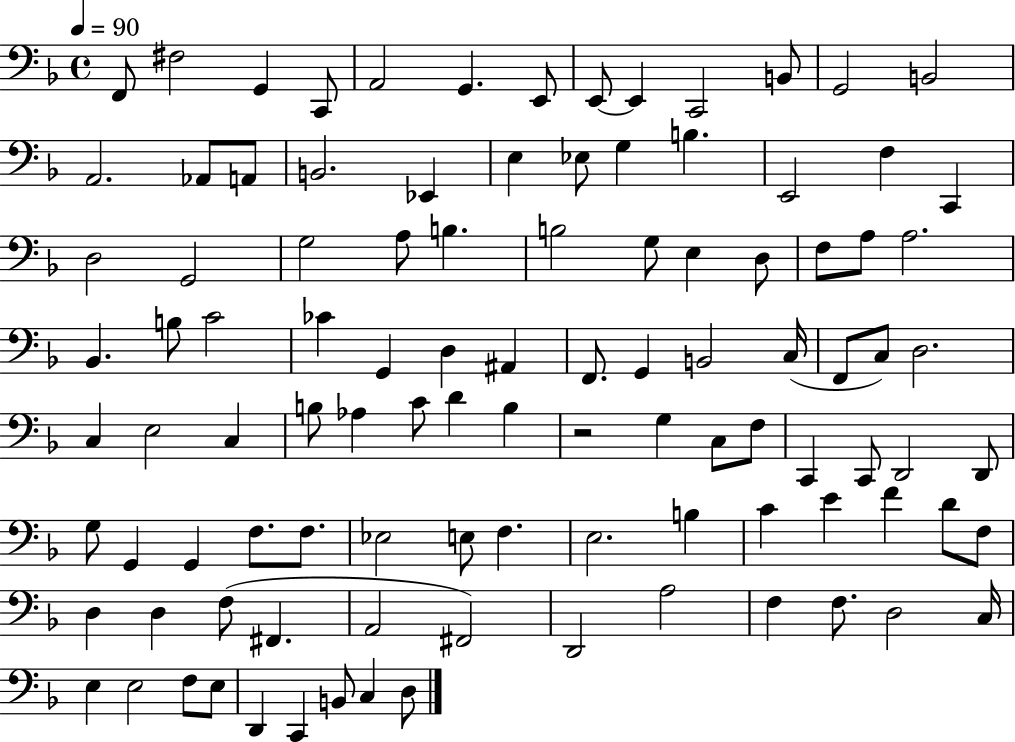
F2/e F#3/h G2/q C2/e A2/h G2/q. E2/e E2/e E2/q C2/h B2/e G2/h B2/h A2/h. Ab2/e A2/e B2/h. Eb2/q E3/q Eb3/e G3/q B3/q. E2/h F3/q C2/q D3/h G2/h G3/h A3/e B3/q. B3/h G3/e E3/q D3/e F3/e A3/e A3/h. Bb2/q. B3/e C4/h Cb4/q G2/q D3/q A#2/q F2/e. G2/q B2/h C3/s F2/e C3/e D3/h. C3/q E3/h C3/q B3/e Ab3/q C4/e D4/q B3/q R/h G3/q C3/e F3/e C2/q C2/e D2/h D2/e G3/e G2/q G2/q F3/e. F3/e. Eb3/h E3/e F3/q. E3/h. B3/q C4/q E4/q F4/q D4/e F3/e D3/q D3/q F3/e F#2/q. A2/h F#2/h D2/h A3/h F3/q F3/e. D3/h C3/s E3/q E3/h F3/e E3/e D2/q C2/q B2/e C3/q D3/e